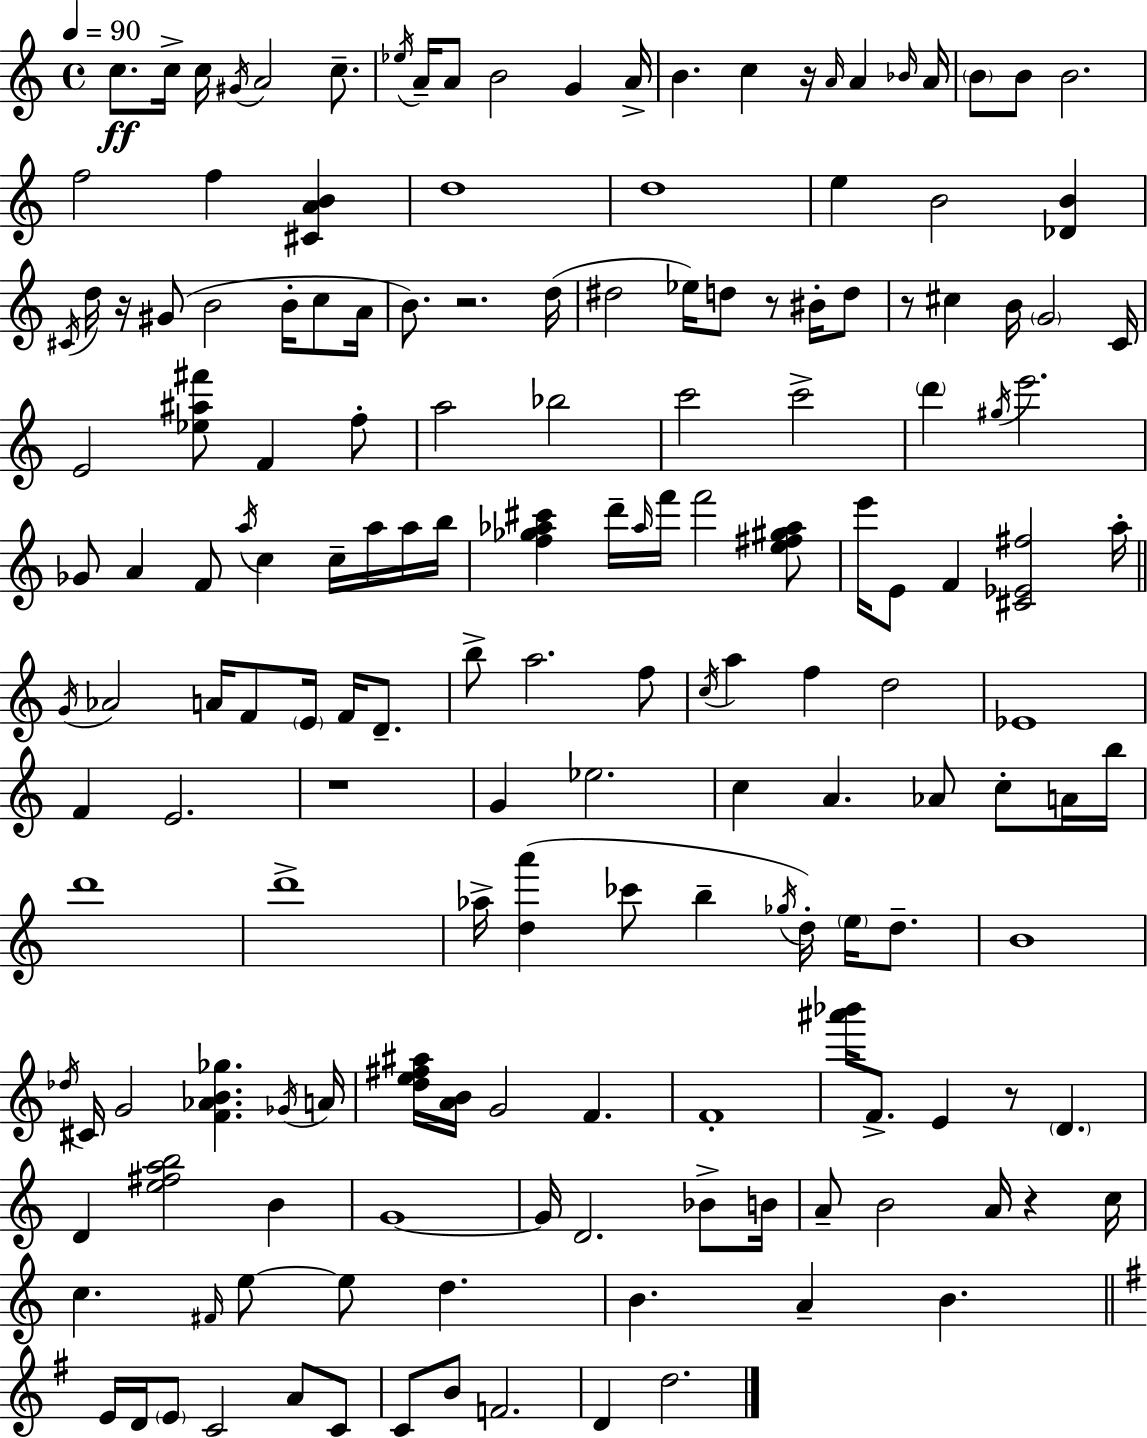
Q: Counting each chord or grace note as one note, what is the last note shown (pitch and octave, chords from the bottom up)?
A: D5